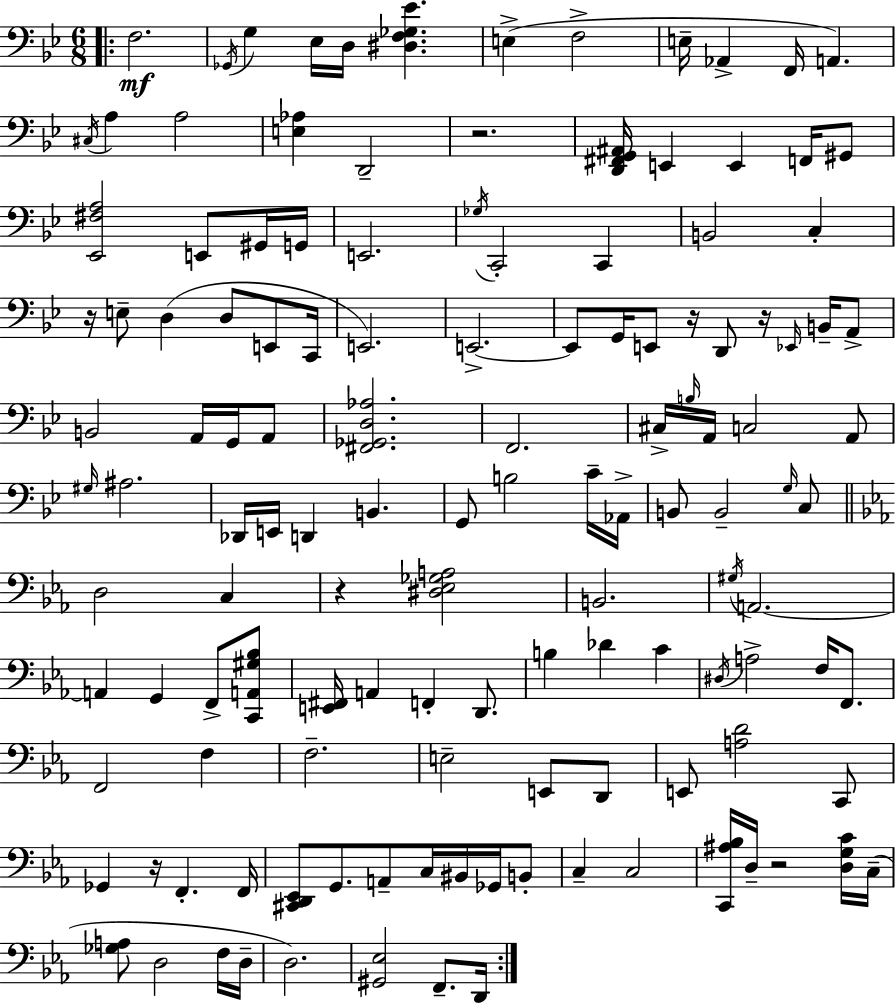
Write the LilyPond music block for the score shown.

{
  \clef bass
  \numericTimeSignature
  \time 6/8
  \key g \minor
  \repeat volta 2 { \bar ".|:" f2.\mf | \acciaccatura { ges,16 } g4 ees16 d16 <dis f ges ees'>4. | e4->( f2-> | e16-- aes,4-> f,16 a,4.) | \break \acciaccatura { cis16 } a4 a2 | <e aes>4 d,2-- | r2. | <d, fis, g, ais,>16 e,4 e,4 f,16 gis,8 | \break <ees, fis a>2 e,8 gis,16 g,16 | e,2. | \acciaccatura { ges16 } c,2-. c,4 | b,2 c4-. | \break r16 e8-- d4( d8 e,8 c,16 | e,2.) | e,2.->~ | e,8 g,16 e,8 r16 d,8 r16 \grace { ees,16 } b,16-- a,8-> | \break b,2 a,16 g,16 a,8 | <fis, ges, d aes>2. | f,2. | cis16-> \grace { b16 } a,16 c2 a,8 | \break \grace { gis16 } ais2. | des,16 e,16 d,4 b,4. | g,8 b2 c'16-- aes,16-> | b,8 b,2-- \grace { g16 } c8 | \break \bar "||" \break \key ees \major d2 c4 | r4 <dis ees ges a>2 | b,2. | \acciaccatura { gis16 } a,2.~ | \break a,4 g,4 f,8-> <c, a, gis bes>8 | <e, fis,>16 a,4 f,4-. d,8. | b4 des'4 c'4 | \acciaccatura { dis16 } a2-> f16 f,8. | \break f,2 f4 | f2.-- | e2-- e,8 d,8 | e,8 <a d'>2 c,8 | \break ges,4 r16 f,4.-. f,16 | <cis, d, ees,>8 g,8. a,8-- c16 bis,16 ges,16 b,8-. | c4-- c2 | <c, ais bes>16 d16-- r2 <d g c'>16 c16--( | \break <ges a>8 d2 f16 d16-- | d2.) | <gis, ees>2 f,8.-- d,16 | }
}